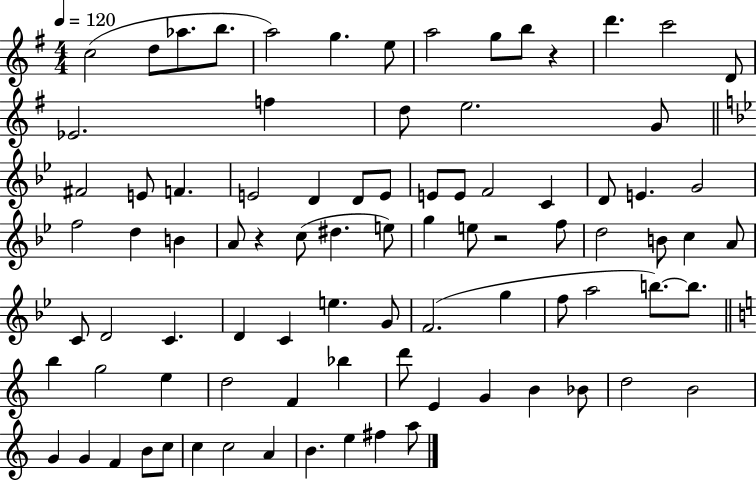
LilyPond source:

{
  \clef treble
  \numericTimeSignature
  \time 4/4
  \key g \major
  \tempo 4 = 120
  c''2( d''8 aes''8. b''8. | a''2) g''4. e''8 | a''2 g''8 b''8 r4 | d'''4. c'''2 d'8 | \break ees'2. f''4 | d''8 e''2. g'8 | \bar "||" \break \key bes \major fis'2 e'8 f'4. | e'2 d'4 d'8 e'8 | e'8 e'8 f'2 c'4 | d'8 e'4. g'2 | \break f''2 d''4 b'4 | a'8 r4 c''8( dis''4. e''8) | g''4 e''8 r2 f''8 | d''2 b'8 c''4 a'8 | \break c'8 d'2 c'4. | d'4 c'4 e''4. g'8 | f'2.( g''4 | f''8 a''2 b''8.~) b''8. | \break \bar "||" \break \key a \minor b''4 g''2 e''4 | d''2 f'4 bes''4 | d'''8 e'4 g'4 b'4 bes'8 | d''2 b'2 | \break g'4 g'4 f'4 b'8 c''8 | c''4 c''2 a'4 | b'4. e''4 fis''4 a''8 | \bar "|."
}